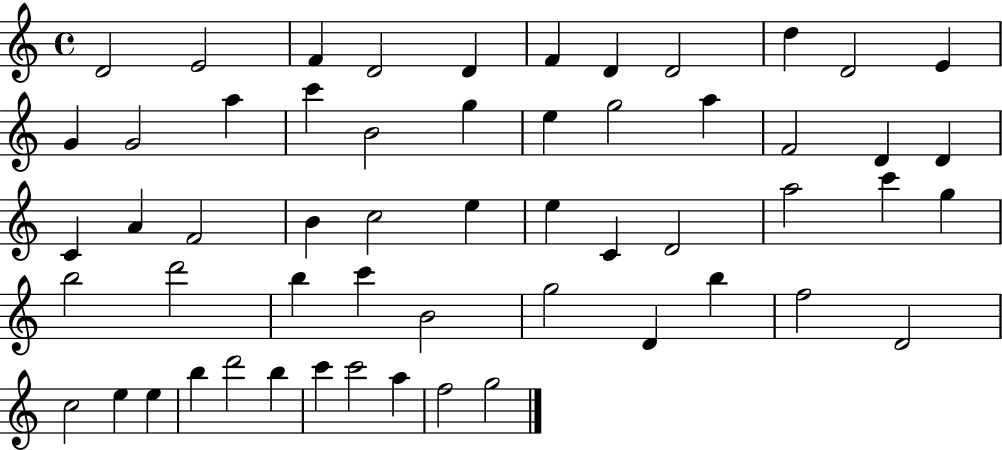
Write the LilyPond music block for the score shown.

{
  \clef treble
  \time 4/4
  \defaultTimeSignature
  \key c \major
  d'2 e'2 | f'4 d'2 d'4 | f'4 d'4 d'2 | d''4 d'2 e'4 | \break g'4 g'2 a''4 | c'''4 b'2 g''4 | e''4 g''2 a''4 | f'2 d'4 d'4 | \break c'4 a'4 f'2 | b'4 c''2 e''4 | e''4 c'4 d'2 | a''2 c'''4 g''4 | \break b''2 d'''2 | b''4 c'''4 b'2 | g''2 d'4 b''4 | f''2 d'2 | \break c''2 e''4 e''4 | b''4 d'''2 b''4 | c'''4 c'''2 a''4 | f''2 g''2 | \break \bar "|."
}